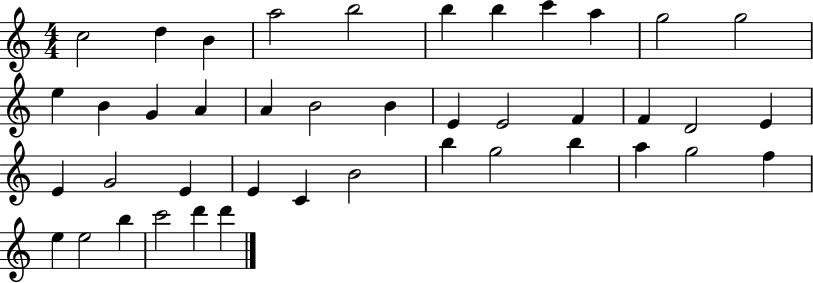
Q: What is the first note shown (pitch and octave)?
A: C5